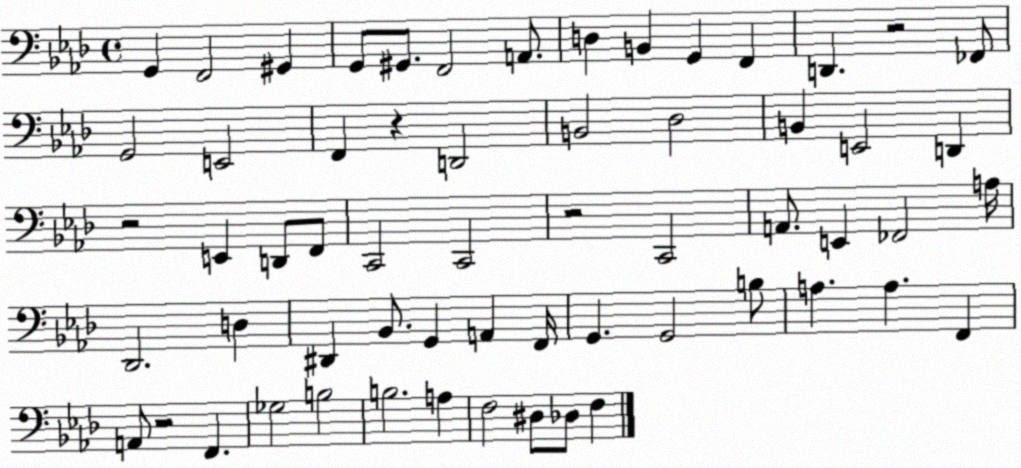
X:1
T:
M:C
L:1/8
K:Ab clef=bass
G,,2 F,,4 ^G,,2 | G,, ^G,,3/2 F,,4 =A,,3/2 | =D,2 =B,,2 G,,2 F,,2 | =D,,3 z4 _F,, |
G,,4 =E,,4 | F,,2 z2 =D,,4 | =B,,4 D,4 | =B,,2 =E,,4 =D,,2 |
z4 =E,,2 =D,, F,, | C,,4 C,,4 | z4 C,,4 | =A,,3/2 =E,,2 _F,,4 =A,/2 |
D,,6 =D,2 | ^D,,2 B,,3/2 G,,2 =A,,2 F,,/2 | G,,3 G,,4 =B, | =A,3 =A,3 F,,2 |
=A,, z4 F,,3 | _G,4 =B,4 | =B,6 =A,2 | F,4 ^D, _D, F,2 |]